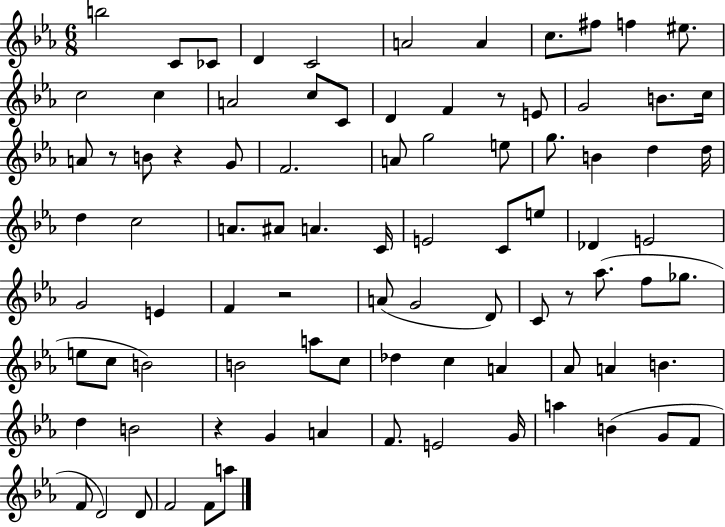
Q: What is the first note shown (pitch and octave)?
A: B5